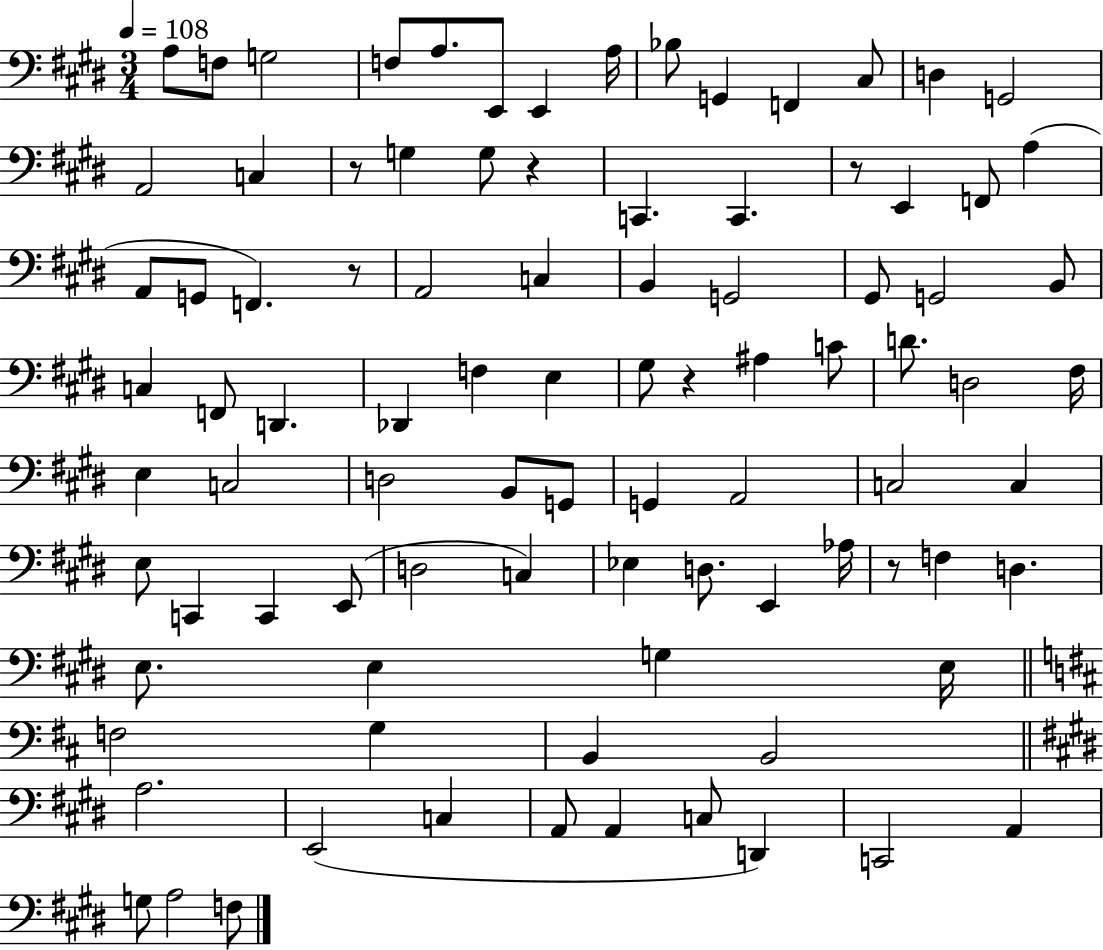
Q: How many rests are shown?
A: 6